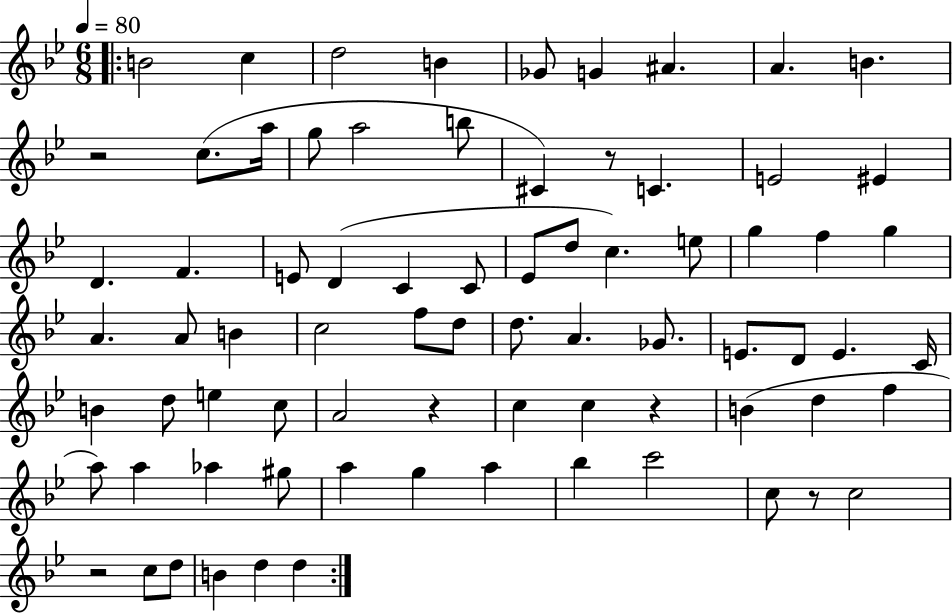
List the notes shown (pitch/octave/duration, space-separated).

B4/h C5/q D5/h B4/q Gb4/e G4/q A#4/q. A4/q. B4/q. R/h C5/e. A5/s G5/e A5/h B5/e C#4/q R/e C4/q. E4/h E#4/q D4/q. F4/q. E4/e D4/q C4/q C4/e Eb4/e D5/e C5/q. E5/e G5/q F5/q G5/q A4/q. A4/e B4/q C5/h F5/e D5/e D5/e. A4/q. Gb4/e. E4/e. D4/e E4/q. C4/s B4/q D5/e E5/q C5/e A4/h R/q C5/q C5/q R/q B4/q D5/q F5/q A5/e A5/q Ab5/q G#5/e A5/q G5/q A5/q Bb5/q C6/h C5/e R/e C5/h R/h C5/e D5/e B4/q D5/q D5/q